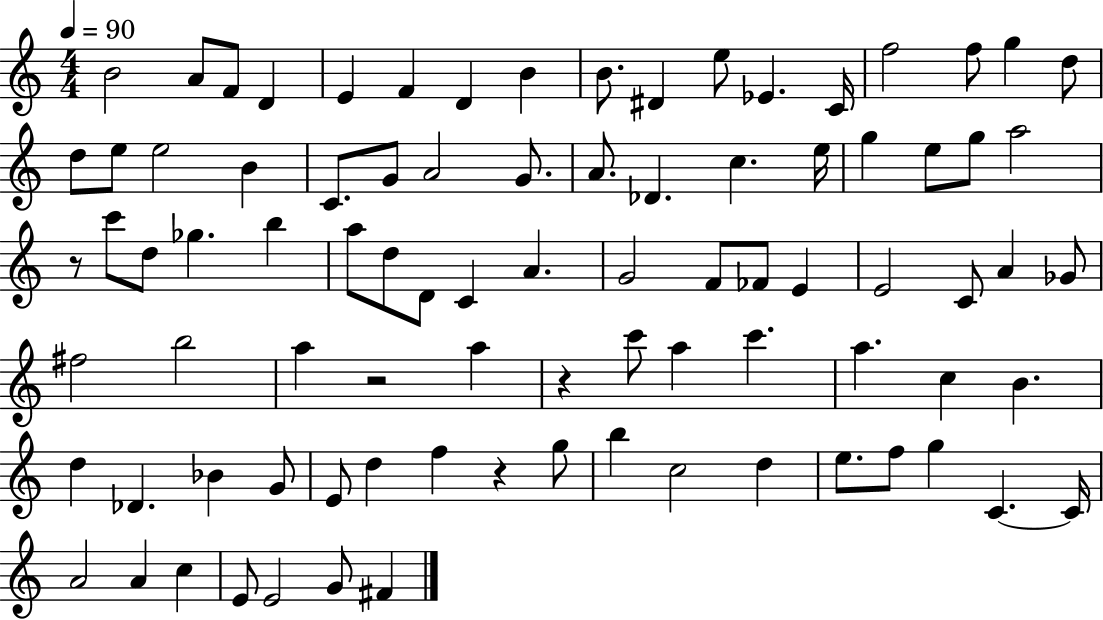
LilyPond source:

{
  \clef treble
  \numericTimeSignature
  \time 4/4
  \key c \major
  \tempo 4 = 90
  b'2 a'8 f'8 d'4 | e'4 f'4 d'4 b'4 | b'8. dis'4 e''8 ees'4. c'16 | f''2 f''8 g''4 d''8 | \break d''8 e''8 e''2 b'4 | c'8. g'8 a'2 g'8. | a'8. des'4. c''4. e''16 | g''4 e''8 g''8 a''2 | \break r8 c'''8 d''8 ges''4. b''4 | a''8 d''8 d'8 c'4 a'4. | g'2 f'8 fes'8 e'4 | e'2 c'8 a'4 ges'8 | \break fis''2 b''2 | a''4 r2 a''4 | r4 c'''8 a''4 c'''4. | a''4. c''4 b'4. | \break d''4 des'4. bes'4 g'8 | e'8 d''4 f''4 r4 g''8 | b''4 c''2 d''4 | e''8. f''8 g''4 c'4.~ c'16 | \break a'2 a'4 c''4 | e'8 e'2 g'8 fis'4 | \bar "|."
}